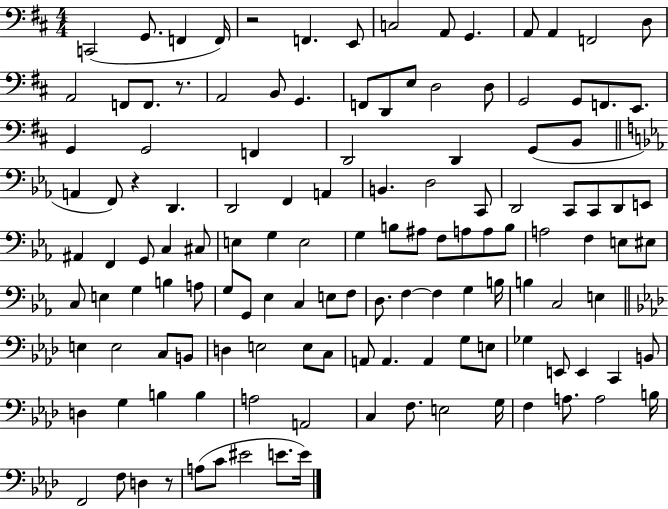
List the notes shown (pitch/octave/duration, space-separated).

C2/h G2/e. F2/q F2/s R/h F2/q. E2/e C3/h A2/e G2/q. A2/e A2/q F2/h D3/e A2/h F2/e F2/e. R/e. A2/h B2/e G2/q. F2/e D2/e E3/e D3/h D3/e G2/h G2/e F2/e. E2/e. G2/q G2/h F2/q D2/h D2/q G2/e B2/e A2/q F2/e R/q D2/q. D2/h F2/q A2/q B2/q. D3/h C2/e D2/h C2/e C2/e D2/e E2/e A#2/q F2/q G2/e C3/q C#3/e E3/q G3/q E3/h G3/q B3/e A#3/e F3/e A3/e A3/e B3/e A3/h F3/q E3/e E#3/e C3/e E3/q G3/q B3/q A3/e G3/e G2/e Eb3/q C3/q E3/e F3/e D3/e. F3/q F3/q G3/q B3/s B3/q C3/h E3/q E3/q E3/h C3/e B2/e D3/q E3/h E3/e C3/e A2/e A2/q. A2/q G3/e E3/e Gb3/q E2/e E2/q C2/q B2/e D3/q G3/q B3/q B3/q A3/h A2/h C3/q F3/e. E3/h G3/s F3/q A3/e. A3/h B3/s F2/h F3/e D3/q R/e A3/e C4/e E#4/h E4/e. E4/s